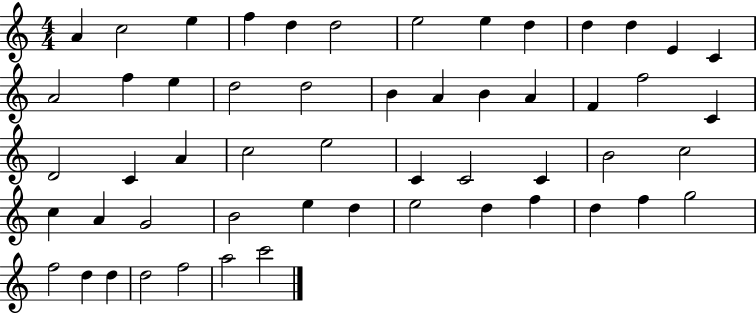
{
  \clef treble
  \numericTimeSignature
  \time 4/4
  \key c \major
  a'4 c''2 e''4 | f''4 d''4 d''2 | e''2 e''4 d''4 | d''4 d''4 e'4 c'4 | \break a'2 f''4 e''4 | d''2 d''2 | b'4 a'4 b'4 a'4 | f'4 f''2 c'4 | \break d'2 c'4 a'4 | c''2 e''2 | c'4 c'2 c'4 | b'2 c''2 | \break c''4 a'4 g'2 | b'2 e''4 d''4 | e''2 d''4 f''4 | d''4 f''4 g''2 | \break f''2 d''4 d''4 | d''2 f''2 | a''2 c'''2 | \bar "|."
}